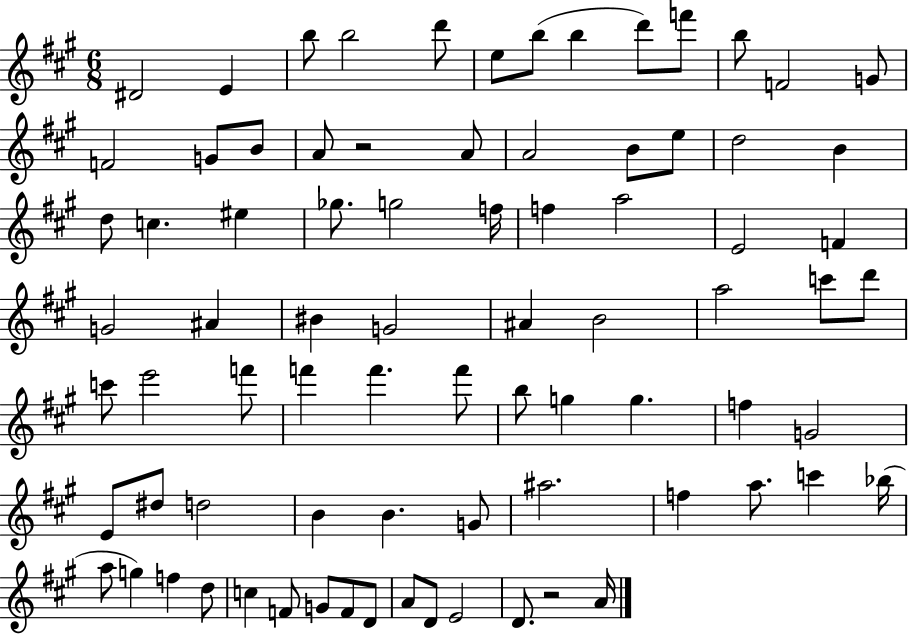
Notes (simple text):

D#4/h E4/q B5/e B5/h D6/e E5/e B5/e B5/q D6/e F6/e B5/e F4/h G4/e F4/h G4/e B4/e A4/e R/h A4/e A4/h B4/e E5/e D5/h B4/q D5/e C5/q. E#5/q Gb5/e. G5/h F5/s F5/q A5/h E4/h F4/q G4/h A#4/q B#4/q G4/h A#4/q B4/h A5/h C6/e D6/e C6/e E6/h F6/e F6/q F6/q. F6/e B5/e G5/q G5/q. F5/q G4/h E4/e D#5/e D5/h B4/q B4/q. G4/e A#5/h. F5/q A5/e. C6/q Bb5/s A5/e G5/q F5/q D5/e C5/q F4/e G4/e F4/e D4/e A4/e D4/e E4/h D4/e. R/h A4/s